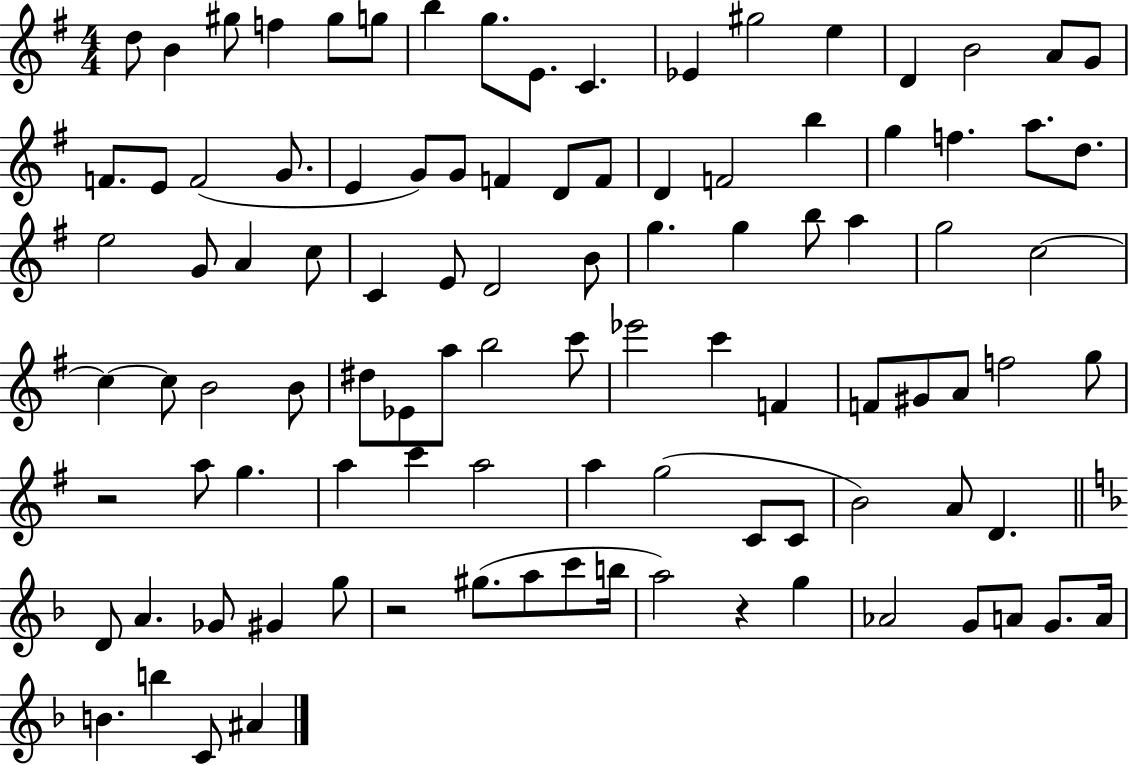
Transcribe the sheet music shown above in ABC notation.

X:1
T:
M:4/4
L:1/8
K:G
d B2 ^g =f2 ^g =g | b2 g3/2 E3/2 C3 | _E2 ^g4 =e2 | D2 B4 A G |
=F3/2 E (=F4 G3/2 | E2 G) G =F2 D =F | D2 =F4 b2 | g2 =f3 a3/2 d3/2 |
e4 G A2 c | C2 E D4 B | g3 g2 b a2 | g4 c4- |
c2- c B4 B | ^d _E a b4 c' | _e'4 c'2 =F2 | =F ^G A =f4 =g |
z4 a g3 | a2 c'2 a4 | a2 (g4 C C | B4) A D3 ||
K:F
D A3 _G ^G2 =g | z4 (^g3/2 a c' =b/2 | a4) z2 g2 | _A4 G =A G3/2 =A/2 |
=B3 =b2 C ^A2 |]